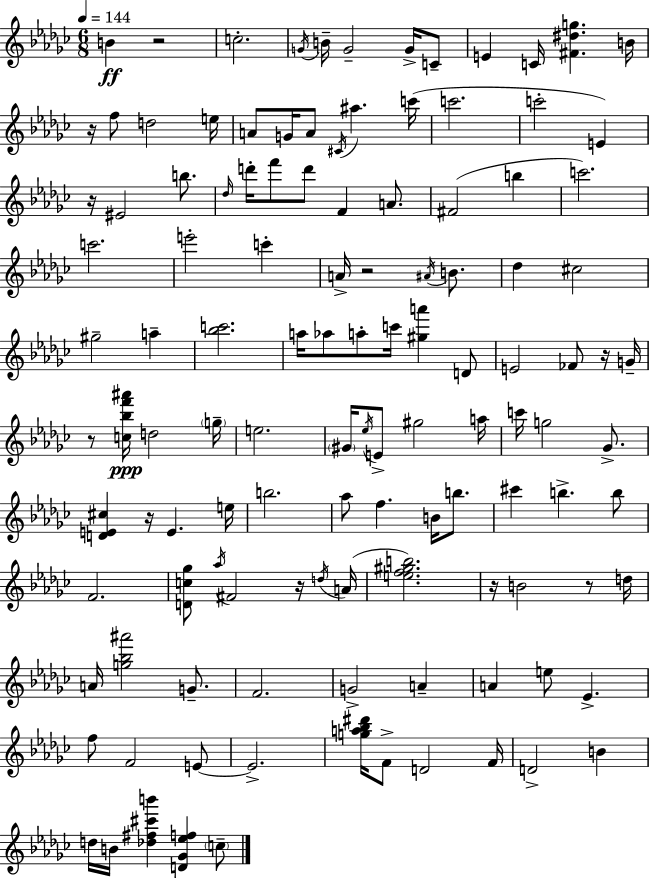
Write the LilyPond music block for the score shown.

{
  \clef treble
  \numericTimeSignature
  \time 6/8
  \key ees \minor
  \tempo 4 = 144
  b'4\ff r2 | c''2.-. | \acciaccatura { g'16 } b'16-- g'2-- g'16-> c'8-- | e'4 c'16 <fis' dis'' g''>4. b'16 | \break r16 f''8 d''2 e''16 | a'8 g'16 a'8 \acciaccatura { cis'16 } ais''4. c'''16( | c'''2. | c'''2-. e'4) | \break r16 eis'2 b''8. | \grace { des''16 } d'''16-. f'''8 d'''8 f'4 a'8. | fis'2( b''4 | c'''2.) | \break c'''2. | e'''2-. c'''4-. | a'16-> r2 \acciaccatura { ais'16 } b'8. | des''4 cis''2 | \break gis''2-- a''4-- | <bes'' c'''>2. | a''16 aes''8 a''8-. c'''16 <gis'' a'''>4 d'8 | e'2 fes'8 r16 g'16-- | \break r8 <c'' bes'' f''' ais'''>16\ppp d''2 \parenthesize g''16-- | e''2. | \parenthesize gis'16 \acciaccatura { ees''16 } e'8-> gis''2 a''16 | c'''16 g''2 ges'8.-> | \break <d' e' cis''>4 r16 e'4. e''16 | b''2. | aes''8 f''4. b'16 b''8. | cis'''4 b''4.-> b''8 | \break f'2. | <d' c'' ges''>8 \acciaccatura { aes''16 } fis'2 r16 \acciaccatura { d''16 }( a'16 | <e'' f'' gis'' b''>2.) | r16 b'2 r8 d''16 | \break a'16 <g'' bes'' ais'''>2 g'8.-- | f'2. | g'2-> a'4-- | a'4 e''8 ees'4.-> | \break f''8 f'2 e'8~ | e'2.-> | <g'' a'' bes'' dis'''>16 f'8-> d'2 f'16 | d'2-> b'4 | \break d''16 b'16 <des'' fis'' cis''' b'''>4 <d' ges' ees'' f''>4 \parenthesize c''8-- | \bar "|."
}